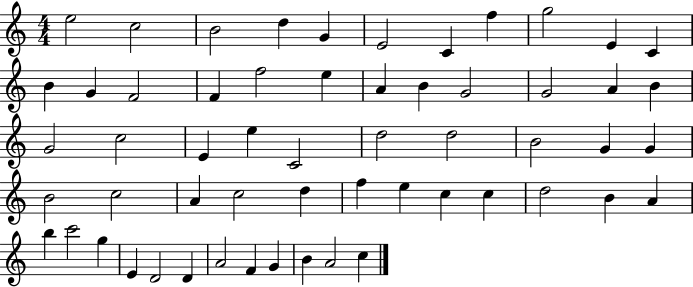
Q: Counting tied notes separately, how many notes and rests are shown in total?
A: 57